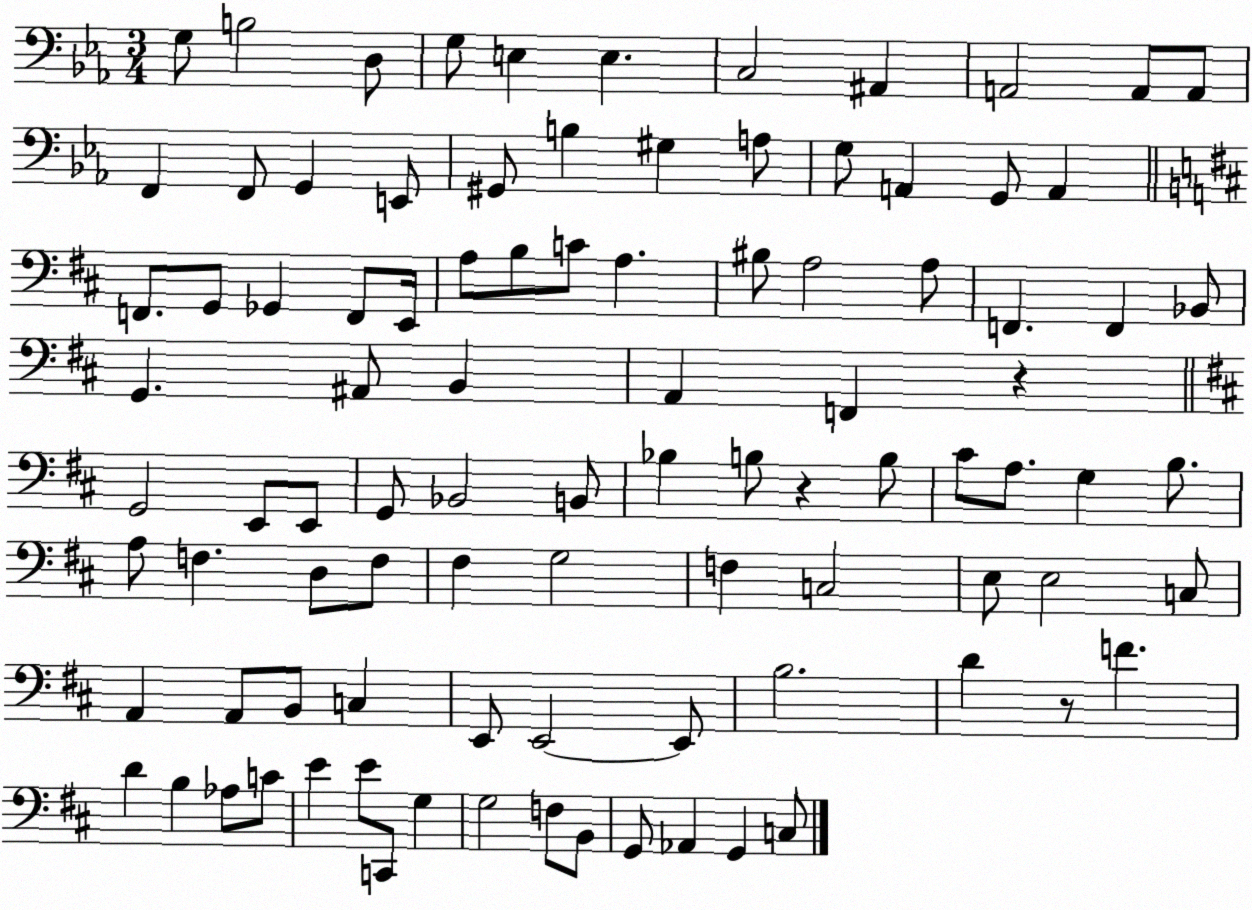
X:1
T:
M:3/4
L:1/8
K:Eb clef=bass
G, =B,4 D, | G, =E,2 =E,3 | C,4 ^A,,2 | =A,,4 =A,, =A,, |
F,,2 F,, G,,2 =E,, | ^G,, =B,2 ^G,2 =A, | G, =A,,2 G,, =A,,2 ||
K:Bm clef=bass
=F,,3/2 G,, _G,,2 =F,, E,,/2 | A, B, =C A,3 | ^B, A,4 A, | =F,,3 =F,,2 _B,, |
G,,3 ^A,, B,,2 | A,,2 =F,,2 z2 ||
K:D clef=bass
G,,4 E,, E,, | G,, _B,,4 =B,, | _B,2 =B, z2 =B, | C A,3/2 G,2 B,3/2 |
A, =F,3 D, =F, | F,2 G,4 | =F,2 =C,4 | E, E,4 =C, |
A,,2 A,, B,, =C,2 | E,, E,,4- E,, | B,6 | D2 z =F3 |
D2 B,2 _A, =C | E2 E =C,, G,2 | G,4 =F, B,, | G,, _A,,2 G,,2 =C, |]